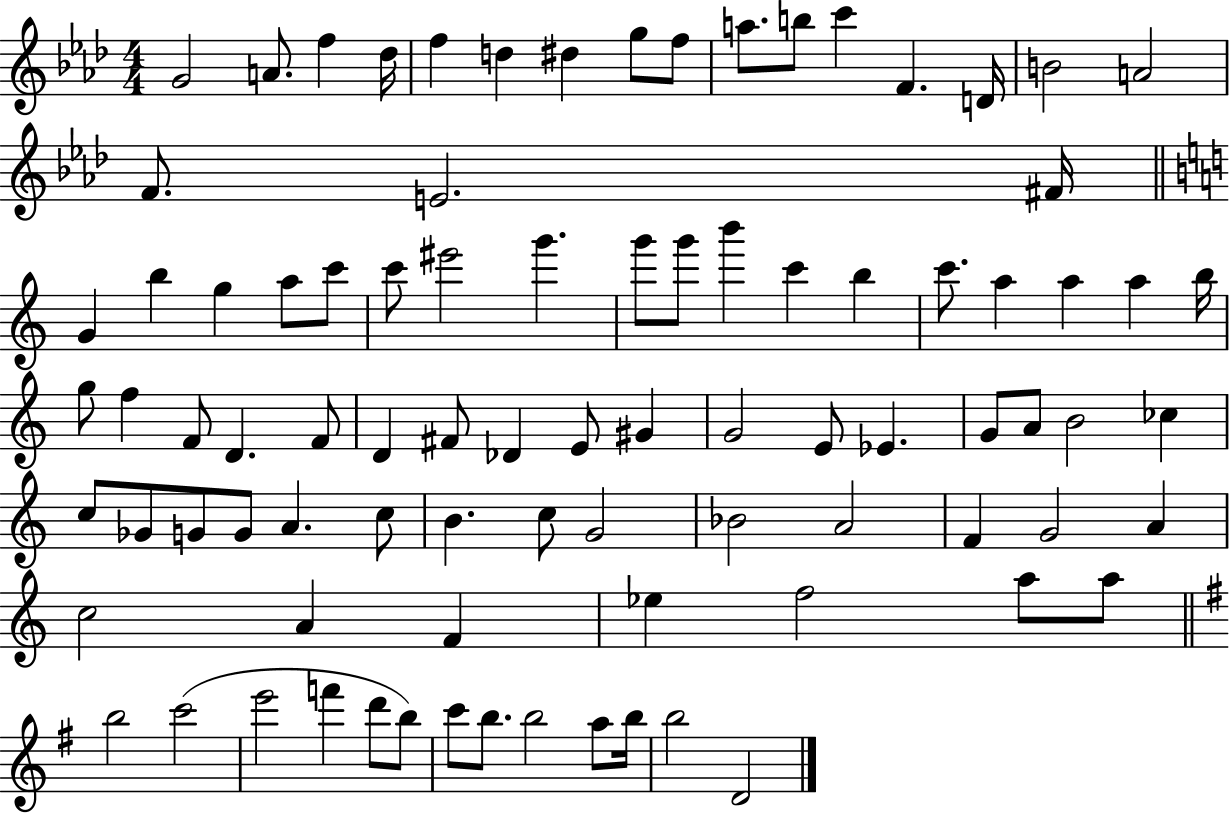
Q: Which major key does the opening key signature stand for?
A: Ab major